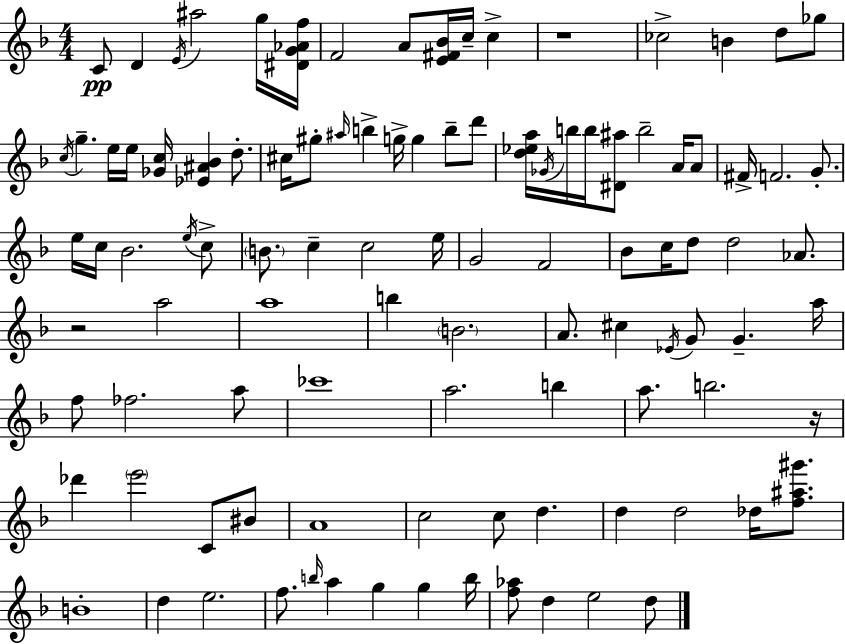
C4/e D4/q {E4/s} A#5/h G5/s [D#4,G4,Ab4,F5]/s F4/h A4/e [E4,F#4,Bb4]/s C5/s C5/q R/w Cb5/h B4/q D5/e Gb5/e {C5/s} G5/q. E5/s E5/s [Gb4,C5]/s [Eb4,A#4,Bb4]/q D5/e. C#5/s G#5/e {A#5/s} B5/q G5/s G5/q B5/e D6/e [D5,Eb5,A5]/s {Gb4/s} B5/s B5/s [D#4,A#5]/e B5/h A4/s A4/e F#4/s F4/h. G4/e. E5/s C5/s Bb4/h. {E5/s} C5/e B4/e. C5/q C5/h E5/s G4/h F4/h Bb4/e C5/s D5/e D5/h Ab4/e. R/h A5/h A5/w B5/q B4/h. A4/e. C#5/q {Eb4/s} G4/e G4/q. A5/s F5/e Fb5/h. A5/e Cb6/w A5/h. B5/q A5/e. B5/h. R/s Db6/q E6/h C4/e B#4/e A4/w C5/h C5/e D5/q. D5/q D5/h Db5/s [F5,A#5,G#6]/e. B4/w D5/q E5/h. F5/e. {B5/s} A5/q G5/q G5/q B5/s [F5,Ab5]/e D5/q E5/h D5/e